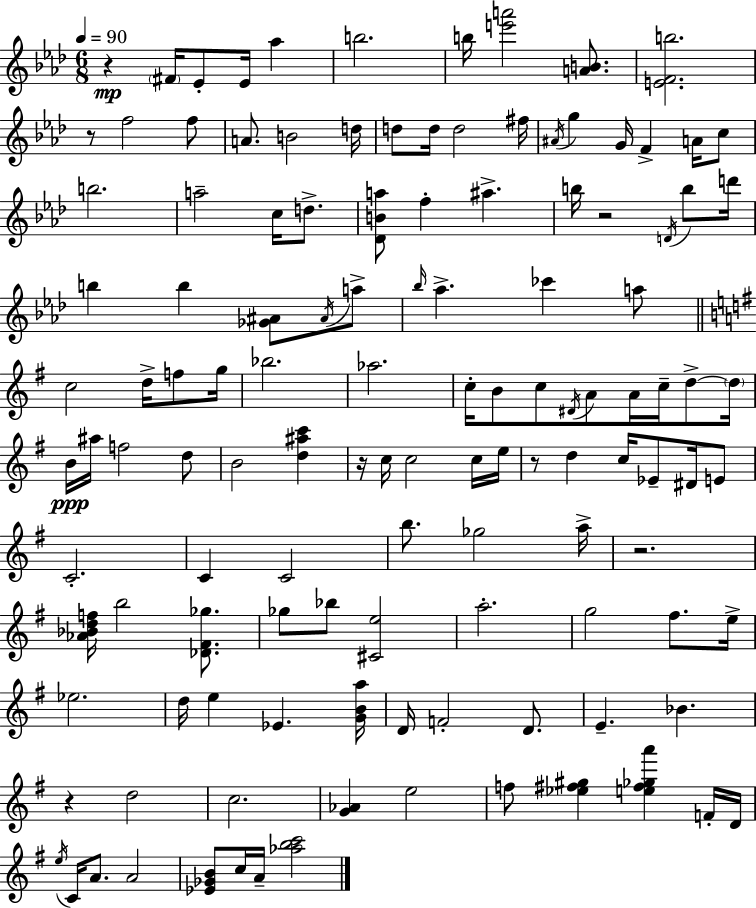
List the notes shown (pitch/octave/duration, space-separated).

R/q F#4/s Eb4/e Eb4/s Ab5/q B5/h. B5/s [E6,A6]/h [A4,B4]/e. [E4,F4,B5]/h. R/e F5/h F5/e A4/e. B4/h D5/s D5/e D5/s D5/h F#5/s {A#4/s} G5/q G4/s F4/q A4/s C5/e B5/h. A5/h C5/s D5/e. [Db4,B4,A5]/e F5/q A#5/q. B5/s R/h {D4/s} B5/e D6/s B5/q B5/q [Gb4,A#4]/e {A#4/s} A5/e {Bb5/s} Ab5/q. Cb6/q A5/e C5/h D5/s F5/e G5/s Bb5/h. Ab5/h. C5/s B4/e C5/e {D#4/s} A4/e A4/s C5/s D5/e D5/s B4/s A#5/s F5/h D5/e B4/h [D5,A#5,C6]/q R/s C5/s C5/h C5/s E5/s R/e D5/q C5/s Eb4/e D#4/s E4/e C4/h. C4/q C4/h B5/e. Gb5/h A5/s R/h. [Ab4,Bb4,D5,F5]/s B5/h [Db4,F#4,Gb5]/e. Gb5/e Bb5/e [C#4,E5]/h A5/h. G5/h F#5/e. E5/s Eb5/h. D5/s E5/q Eb4/q. [G4,B4,A5]/s D4/s F4/h D4/e. E4/q. Bb4/q. R/q D5/h C5/h. [G4,Ab4]/q E5/h F5/e [Eb5,F#5,G#5]/q [E5,F#5,Gb5,A6]/q F4/s D4/s {E5/s} C4/s A4/e. A4/h [Eb4,Gb4,B4]/e C5/s A4/s [Ab5,B5,C6]/h